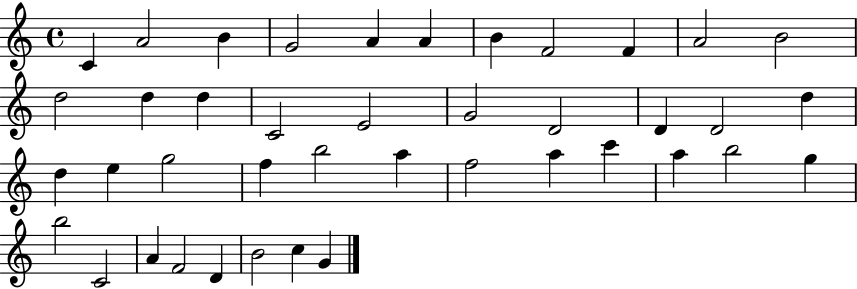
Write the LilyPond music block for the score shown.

{
  \clef treble
  \time 4/4
  \defaultTimeSignature
  \key c \major
  c'4 a'2 b'4 | g'2 a'4 a'4 | b'4 f'2 f'4 | a'2 b'2 | \break d''2 d''4 d''4 | c'2 e'2 | g'2 d'2 | d'4 d'2 d''4 | \break d''4 e''4 g''2 | f''4 b''2 a''4 | f''2 a''4 c'''4 | a''4 b''2 g''4 | \break b''2 c'2 | a'4 f'2 d'4 | b'2 c''4 g'4 | \bar "|."
}